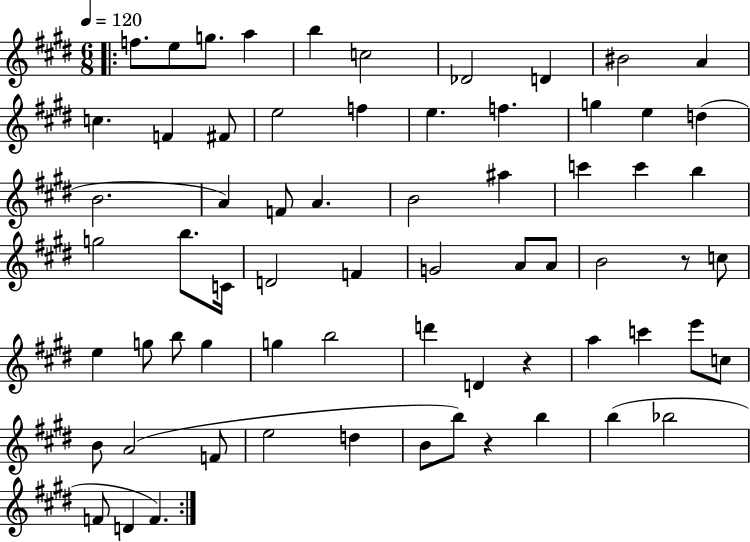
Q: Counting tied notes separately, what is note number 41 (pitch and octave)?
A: G5